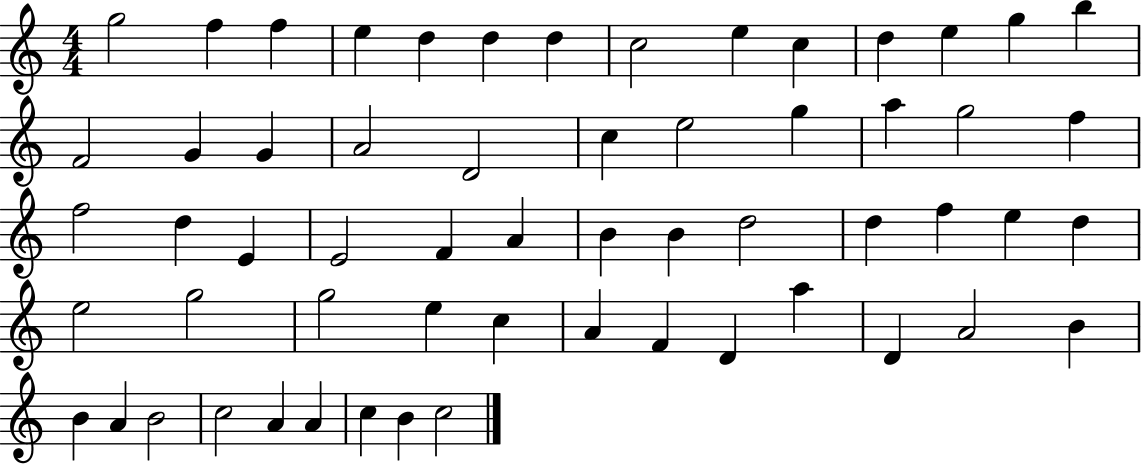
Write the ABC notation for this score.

X:1
T:
M:4/4
L:1/8
K:C
g4 f2 f2 | e2 d2 d2 d2 | c4 e2 c2 | d2 e2 g2 b2 |
F4 G2 G2 | A4 D4 | c2 e4 g2 | a2 g4 f2 |
f4 d2 E2 | E4 F2 A2 | B2 B2 d4 | d2 f2 e2 d2 |
e4 g4 | g4 e2 c2 | A2 F2 D2 a2 | D2 A4 B2 |
B2 A2 B4 | c4 A2 A2 | c2 B2 c4 |]